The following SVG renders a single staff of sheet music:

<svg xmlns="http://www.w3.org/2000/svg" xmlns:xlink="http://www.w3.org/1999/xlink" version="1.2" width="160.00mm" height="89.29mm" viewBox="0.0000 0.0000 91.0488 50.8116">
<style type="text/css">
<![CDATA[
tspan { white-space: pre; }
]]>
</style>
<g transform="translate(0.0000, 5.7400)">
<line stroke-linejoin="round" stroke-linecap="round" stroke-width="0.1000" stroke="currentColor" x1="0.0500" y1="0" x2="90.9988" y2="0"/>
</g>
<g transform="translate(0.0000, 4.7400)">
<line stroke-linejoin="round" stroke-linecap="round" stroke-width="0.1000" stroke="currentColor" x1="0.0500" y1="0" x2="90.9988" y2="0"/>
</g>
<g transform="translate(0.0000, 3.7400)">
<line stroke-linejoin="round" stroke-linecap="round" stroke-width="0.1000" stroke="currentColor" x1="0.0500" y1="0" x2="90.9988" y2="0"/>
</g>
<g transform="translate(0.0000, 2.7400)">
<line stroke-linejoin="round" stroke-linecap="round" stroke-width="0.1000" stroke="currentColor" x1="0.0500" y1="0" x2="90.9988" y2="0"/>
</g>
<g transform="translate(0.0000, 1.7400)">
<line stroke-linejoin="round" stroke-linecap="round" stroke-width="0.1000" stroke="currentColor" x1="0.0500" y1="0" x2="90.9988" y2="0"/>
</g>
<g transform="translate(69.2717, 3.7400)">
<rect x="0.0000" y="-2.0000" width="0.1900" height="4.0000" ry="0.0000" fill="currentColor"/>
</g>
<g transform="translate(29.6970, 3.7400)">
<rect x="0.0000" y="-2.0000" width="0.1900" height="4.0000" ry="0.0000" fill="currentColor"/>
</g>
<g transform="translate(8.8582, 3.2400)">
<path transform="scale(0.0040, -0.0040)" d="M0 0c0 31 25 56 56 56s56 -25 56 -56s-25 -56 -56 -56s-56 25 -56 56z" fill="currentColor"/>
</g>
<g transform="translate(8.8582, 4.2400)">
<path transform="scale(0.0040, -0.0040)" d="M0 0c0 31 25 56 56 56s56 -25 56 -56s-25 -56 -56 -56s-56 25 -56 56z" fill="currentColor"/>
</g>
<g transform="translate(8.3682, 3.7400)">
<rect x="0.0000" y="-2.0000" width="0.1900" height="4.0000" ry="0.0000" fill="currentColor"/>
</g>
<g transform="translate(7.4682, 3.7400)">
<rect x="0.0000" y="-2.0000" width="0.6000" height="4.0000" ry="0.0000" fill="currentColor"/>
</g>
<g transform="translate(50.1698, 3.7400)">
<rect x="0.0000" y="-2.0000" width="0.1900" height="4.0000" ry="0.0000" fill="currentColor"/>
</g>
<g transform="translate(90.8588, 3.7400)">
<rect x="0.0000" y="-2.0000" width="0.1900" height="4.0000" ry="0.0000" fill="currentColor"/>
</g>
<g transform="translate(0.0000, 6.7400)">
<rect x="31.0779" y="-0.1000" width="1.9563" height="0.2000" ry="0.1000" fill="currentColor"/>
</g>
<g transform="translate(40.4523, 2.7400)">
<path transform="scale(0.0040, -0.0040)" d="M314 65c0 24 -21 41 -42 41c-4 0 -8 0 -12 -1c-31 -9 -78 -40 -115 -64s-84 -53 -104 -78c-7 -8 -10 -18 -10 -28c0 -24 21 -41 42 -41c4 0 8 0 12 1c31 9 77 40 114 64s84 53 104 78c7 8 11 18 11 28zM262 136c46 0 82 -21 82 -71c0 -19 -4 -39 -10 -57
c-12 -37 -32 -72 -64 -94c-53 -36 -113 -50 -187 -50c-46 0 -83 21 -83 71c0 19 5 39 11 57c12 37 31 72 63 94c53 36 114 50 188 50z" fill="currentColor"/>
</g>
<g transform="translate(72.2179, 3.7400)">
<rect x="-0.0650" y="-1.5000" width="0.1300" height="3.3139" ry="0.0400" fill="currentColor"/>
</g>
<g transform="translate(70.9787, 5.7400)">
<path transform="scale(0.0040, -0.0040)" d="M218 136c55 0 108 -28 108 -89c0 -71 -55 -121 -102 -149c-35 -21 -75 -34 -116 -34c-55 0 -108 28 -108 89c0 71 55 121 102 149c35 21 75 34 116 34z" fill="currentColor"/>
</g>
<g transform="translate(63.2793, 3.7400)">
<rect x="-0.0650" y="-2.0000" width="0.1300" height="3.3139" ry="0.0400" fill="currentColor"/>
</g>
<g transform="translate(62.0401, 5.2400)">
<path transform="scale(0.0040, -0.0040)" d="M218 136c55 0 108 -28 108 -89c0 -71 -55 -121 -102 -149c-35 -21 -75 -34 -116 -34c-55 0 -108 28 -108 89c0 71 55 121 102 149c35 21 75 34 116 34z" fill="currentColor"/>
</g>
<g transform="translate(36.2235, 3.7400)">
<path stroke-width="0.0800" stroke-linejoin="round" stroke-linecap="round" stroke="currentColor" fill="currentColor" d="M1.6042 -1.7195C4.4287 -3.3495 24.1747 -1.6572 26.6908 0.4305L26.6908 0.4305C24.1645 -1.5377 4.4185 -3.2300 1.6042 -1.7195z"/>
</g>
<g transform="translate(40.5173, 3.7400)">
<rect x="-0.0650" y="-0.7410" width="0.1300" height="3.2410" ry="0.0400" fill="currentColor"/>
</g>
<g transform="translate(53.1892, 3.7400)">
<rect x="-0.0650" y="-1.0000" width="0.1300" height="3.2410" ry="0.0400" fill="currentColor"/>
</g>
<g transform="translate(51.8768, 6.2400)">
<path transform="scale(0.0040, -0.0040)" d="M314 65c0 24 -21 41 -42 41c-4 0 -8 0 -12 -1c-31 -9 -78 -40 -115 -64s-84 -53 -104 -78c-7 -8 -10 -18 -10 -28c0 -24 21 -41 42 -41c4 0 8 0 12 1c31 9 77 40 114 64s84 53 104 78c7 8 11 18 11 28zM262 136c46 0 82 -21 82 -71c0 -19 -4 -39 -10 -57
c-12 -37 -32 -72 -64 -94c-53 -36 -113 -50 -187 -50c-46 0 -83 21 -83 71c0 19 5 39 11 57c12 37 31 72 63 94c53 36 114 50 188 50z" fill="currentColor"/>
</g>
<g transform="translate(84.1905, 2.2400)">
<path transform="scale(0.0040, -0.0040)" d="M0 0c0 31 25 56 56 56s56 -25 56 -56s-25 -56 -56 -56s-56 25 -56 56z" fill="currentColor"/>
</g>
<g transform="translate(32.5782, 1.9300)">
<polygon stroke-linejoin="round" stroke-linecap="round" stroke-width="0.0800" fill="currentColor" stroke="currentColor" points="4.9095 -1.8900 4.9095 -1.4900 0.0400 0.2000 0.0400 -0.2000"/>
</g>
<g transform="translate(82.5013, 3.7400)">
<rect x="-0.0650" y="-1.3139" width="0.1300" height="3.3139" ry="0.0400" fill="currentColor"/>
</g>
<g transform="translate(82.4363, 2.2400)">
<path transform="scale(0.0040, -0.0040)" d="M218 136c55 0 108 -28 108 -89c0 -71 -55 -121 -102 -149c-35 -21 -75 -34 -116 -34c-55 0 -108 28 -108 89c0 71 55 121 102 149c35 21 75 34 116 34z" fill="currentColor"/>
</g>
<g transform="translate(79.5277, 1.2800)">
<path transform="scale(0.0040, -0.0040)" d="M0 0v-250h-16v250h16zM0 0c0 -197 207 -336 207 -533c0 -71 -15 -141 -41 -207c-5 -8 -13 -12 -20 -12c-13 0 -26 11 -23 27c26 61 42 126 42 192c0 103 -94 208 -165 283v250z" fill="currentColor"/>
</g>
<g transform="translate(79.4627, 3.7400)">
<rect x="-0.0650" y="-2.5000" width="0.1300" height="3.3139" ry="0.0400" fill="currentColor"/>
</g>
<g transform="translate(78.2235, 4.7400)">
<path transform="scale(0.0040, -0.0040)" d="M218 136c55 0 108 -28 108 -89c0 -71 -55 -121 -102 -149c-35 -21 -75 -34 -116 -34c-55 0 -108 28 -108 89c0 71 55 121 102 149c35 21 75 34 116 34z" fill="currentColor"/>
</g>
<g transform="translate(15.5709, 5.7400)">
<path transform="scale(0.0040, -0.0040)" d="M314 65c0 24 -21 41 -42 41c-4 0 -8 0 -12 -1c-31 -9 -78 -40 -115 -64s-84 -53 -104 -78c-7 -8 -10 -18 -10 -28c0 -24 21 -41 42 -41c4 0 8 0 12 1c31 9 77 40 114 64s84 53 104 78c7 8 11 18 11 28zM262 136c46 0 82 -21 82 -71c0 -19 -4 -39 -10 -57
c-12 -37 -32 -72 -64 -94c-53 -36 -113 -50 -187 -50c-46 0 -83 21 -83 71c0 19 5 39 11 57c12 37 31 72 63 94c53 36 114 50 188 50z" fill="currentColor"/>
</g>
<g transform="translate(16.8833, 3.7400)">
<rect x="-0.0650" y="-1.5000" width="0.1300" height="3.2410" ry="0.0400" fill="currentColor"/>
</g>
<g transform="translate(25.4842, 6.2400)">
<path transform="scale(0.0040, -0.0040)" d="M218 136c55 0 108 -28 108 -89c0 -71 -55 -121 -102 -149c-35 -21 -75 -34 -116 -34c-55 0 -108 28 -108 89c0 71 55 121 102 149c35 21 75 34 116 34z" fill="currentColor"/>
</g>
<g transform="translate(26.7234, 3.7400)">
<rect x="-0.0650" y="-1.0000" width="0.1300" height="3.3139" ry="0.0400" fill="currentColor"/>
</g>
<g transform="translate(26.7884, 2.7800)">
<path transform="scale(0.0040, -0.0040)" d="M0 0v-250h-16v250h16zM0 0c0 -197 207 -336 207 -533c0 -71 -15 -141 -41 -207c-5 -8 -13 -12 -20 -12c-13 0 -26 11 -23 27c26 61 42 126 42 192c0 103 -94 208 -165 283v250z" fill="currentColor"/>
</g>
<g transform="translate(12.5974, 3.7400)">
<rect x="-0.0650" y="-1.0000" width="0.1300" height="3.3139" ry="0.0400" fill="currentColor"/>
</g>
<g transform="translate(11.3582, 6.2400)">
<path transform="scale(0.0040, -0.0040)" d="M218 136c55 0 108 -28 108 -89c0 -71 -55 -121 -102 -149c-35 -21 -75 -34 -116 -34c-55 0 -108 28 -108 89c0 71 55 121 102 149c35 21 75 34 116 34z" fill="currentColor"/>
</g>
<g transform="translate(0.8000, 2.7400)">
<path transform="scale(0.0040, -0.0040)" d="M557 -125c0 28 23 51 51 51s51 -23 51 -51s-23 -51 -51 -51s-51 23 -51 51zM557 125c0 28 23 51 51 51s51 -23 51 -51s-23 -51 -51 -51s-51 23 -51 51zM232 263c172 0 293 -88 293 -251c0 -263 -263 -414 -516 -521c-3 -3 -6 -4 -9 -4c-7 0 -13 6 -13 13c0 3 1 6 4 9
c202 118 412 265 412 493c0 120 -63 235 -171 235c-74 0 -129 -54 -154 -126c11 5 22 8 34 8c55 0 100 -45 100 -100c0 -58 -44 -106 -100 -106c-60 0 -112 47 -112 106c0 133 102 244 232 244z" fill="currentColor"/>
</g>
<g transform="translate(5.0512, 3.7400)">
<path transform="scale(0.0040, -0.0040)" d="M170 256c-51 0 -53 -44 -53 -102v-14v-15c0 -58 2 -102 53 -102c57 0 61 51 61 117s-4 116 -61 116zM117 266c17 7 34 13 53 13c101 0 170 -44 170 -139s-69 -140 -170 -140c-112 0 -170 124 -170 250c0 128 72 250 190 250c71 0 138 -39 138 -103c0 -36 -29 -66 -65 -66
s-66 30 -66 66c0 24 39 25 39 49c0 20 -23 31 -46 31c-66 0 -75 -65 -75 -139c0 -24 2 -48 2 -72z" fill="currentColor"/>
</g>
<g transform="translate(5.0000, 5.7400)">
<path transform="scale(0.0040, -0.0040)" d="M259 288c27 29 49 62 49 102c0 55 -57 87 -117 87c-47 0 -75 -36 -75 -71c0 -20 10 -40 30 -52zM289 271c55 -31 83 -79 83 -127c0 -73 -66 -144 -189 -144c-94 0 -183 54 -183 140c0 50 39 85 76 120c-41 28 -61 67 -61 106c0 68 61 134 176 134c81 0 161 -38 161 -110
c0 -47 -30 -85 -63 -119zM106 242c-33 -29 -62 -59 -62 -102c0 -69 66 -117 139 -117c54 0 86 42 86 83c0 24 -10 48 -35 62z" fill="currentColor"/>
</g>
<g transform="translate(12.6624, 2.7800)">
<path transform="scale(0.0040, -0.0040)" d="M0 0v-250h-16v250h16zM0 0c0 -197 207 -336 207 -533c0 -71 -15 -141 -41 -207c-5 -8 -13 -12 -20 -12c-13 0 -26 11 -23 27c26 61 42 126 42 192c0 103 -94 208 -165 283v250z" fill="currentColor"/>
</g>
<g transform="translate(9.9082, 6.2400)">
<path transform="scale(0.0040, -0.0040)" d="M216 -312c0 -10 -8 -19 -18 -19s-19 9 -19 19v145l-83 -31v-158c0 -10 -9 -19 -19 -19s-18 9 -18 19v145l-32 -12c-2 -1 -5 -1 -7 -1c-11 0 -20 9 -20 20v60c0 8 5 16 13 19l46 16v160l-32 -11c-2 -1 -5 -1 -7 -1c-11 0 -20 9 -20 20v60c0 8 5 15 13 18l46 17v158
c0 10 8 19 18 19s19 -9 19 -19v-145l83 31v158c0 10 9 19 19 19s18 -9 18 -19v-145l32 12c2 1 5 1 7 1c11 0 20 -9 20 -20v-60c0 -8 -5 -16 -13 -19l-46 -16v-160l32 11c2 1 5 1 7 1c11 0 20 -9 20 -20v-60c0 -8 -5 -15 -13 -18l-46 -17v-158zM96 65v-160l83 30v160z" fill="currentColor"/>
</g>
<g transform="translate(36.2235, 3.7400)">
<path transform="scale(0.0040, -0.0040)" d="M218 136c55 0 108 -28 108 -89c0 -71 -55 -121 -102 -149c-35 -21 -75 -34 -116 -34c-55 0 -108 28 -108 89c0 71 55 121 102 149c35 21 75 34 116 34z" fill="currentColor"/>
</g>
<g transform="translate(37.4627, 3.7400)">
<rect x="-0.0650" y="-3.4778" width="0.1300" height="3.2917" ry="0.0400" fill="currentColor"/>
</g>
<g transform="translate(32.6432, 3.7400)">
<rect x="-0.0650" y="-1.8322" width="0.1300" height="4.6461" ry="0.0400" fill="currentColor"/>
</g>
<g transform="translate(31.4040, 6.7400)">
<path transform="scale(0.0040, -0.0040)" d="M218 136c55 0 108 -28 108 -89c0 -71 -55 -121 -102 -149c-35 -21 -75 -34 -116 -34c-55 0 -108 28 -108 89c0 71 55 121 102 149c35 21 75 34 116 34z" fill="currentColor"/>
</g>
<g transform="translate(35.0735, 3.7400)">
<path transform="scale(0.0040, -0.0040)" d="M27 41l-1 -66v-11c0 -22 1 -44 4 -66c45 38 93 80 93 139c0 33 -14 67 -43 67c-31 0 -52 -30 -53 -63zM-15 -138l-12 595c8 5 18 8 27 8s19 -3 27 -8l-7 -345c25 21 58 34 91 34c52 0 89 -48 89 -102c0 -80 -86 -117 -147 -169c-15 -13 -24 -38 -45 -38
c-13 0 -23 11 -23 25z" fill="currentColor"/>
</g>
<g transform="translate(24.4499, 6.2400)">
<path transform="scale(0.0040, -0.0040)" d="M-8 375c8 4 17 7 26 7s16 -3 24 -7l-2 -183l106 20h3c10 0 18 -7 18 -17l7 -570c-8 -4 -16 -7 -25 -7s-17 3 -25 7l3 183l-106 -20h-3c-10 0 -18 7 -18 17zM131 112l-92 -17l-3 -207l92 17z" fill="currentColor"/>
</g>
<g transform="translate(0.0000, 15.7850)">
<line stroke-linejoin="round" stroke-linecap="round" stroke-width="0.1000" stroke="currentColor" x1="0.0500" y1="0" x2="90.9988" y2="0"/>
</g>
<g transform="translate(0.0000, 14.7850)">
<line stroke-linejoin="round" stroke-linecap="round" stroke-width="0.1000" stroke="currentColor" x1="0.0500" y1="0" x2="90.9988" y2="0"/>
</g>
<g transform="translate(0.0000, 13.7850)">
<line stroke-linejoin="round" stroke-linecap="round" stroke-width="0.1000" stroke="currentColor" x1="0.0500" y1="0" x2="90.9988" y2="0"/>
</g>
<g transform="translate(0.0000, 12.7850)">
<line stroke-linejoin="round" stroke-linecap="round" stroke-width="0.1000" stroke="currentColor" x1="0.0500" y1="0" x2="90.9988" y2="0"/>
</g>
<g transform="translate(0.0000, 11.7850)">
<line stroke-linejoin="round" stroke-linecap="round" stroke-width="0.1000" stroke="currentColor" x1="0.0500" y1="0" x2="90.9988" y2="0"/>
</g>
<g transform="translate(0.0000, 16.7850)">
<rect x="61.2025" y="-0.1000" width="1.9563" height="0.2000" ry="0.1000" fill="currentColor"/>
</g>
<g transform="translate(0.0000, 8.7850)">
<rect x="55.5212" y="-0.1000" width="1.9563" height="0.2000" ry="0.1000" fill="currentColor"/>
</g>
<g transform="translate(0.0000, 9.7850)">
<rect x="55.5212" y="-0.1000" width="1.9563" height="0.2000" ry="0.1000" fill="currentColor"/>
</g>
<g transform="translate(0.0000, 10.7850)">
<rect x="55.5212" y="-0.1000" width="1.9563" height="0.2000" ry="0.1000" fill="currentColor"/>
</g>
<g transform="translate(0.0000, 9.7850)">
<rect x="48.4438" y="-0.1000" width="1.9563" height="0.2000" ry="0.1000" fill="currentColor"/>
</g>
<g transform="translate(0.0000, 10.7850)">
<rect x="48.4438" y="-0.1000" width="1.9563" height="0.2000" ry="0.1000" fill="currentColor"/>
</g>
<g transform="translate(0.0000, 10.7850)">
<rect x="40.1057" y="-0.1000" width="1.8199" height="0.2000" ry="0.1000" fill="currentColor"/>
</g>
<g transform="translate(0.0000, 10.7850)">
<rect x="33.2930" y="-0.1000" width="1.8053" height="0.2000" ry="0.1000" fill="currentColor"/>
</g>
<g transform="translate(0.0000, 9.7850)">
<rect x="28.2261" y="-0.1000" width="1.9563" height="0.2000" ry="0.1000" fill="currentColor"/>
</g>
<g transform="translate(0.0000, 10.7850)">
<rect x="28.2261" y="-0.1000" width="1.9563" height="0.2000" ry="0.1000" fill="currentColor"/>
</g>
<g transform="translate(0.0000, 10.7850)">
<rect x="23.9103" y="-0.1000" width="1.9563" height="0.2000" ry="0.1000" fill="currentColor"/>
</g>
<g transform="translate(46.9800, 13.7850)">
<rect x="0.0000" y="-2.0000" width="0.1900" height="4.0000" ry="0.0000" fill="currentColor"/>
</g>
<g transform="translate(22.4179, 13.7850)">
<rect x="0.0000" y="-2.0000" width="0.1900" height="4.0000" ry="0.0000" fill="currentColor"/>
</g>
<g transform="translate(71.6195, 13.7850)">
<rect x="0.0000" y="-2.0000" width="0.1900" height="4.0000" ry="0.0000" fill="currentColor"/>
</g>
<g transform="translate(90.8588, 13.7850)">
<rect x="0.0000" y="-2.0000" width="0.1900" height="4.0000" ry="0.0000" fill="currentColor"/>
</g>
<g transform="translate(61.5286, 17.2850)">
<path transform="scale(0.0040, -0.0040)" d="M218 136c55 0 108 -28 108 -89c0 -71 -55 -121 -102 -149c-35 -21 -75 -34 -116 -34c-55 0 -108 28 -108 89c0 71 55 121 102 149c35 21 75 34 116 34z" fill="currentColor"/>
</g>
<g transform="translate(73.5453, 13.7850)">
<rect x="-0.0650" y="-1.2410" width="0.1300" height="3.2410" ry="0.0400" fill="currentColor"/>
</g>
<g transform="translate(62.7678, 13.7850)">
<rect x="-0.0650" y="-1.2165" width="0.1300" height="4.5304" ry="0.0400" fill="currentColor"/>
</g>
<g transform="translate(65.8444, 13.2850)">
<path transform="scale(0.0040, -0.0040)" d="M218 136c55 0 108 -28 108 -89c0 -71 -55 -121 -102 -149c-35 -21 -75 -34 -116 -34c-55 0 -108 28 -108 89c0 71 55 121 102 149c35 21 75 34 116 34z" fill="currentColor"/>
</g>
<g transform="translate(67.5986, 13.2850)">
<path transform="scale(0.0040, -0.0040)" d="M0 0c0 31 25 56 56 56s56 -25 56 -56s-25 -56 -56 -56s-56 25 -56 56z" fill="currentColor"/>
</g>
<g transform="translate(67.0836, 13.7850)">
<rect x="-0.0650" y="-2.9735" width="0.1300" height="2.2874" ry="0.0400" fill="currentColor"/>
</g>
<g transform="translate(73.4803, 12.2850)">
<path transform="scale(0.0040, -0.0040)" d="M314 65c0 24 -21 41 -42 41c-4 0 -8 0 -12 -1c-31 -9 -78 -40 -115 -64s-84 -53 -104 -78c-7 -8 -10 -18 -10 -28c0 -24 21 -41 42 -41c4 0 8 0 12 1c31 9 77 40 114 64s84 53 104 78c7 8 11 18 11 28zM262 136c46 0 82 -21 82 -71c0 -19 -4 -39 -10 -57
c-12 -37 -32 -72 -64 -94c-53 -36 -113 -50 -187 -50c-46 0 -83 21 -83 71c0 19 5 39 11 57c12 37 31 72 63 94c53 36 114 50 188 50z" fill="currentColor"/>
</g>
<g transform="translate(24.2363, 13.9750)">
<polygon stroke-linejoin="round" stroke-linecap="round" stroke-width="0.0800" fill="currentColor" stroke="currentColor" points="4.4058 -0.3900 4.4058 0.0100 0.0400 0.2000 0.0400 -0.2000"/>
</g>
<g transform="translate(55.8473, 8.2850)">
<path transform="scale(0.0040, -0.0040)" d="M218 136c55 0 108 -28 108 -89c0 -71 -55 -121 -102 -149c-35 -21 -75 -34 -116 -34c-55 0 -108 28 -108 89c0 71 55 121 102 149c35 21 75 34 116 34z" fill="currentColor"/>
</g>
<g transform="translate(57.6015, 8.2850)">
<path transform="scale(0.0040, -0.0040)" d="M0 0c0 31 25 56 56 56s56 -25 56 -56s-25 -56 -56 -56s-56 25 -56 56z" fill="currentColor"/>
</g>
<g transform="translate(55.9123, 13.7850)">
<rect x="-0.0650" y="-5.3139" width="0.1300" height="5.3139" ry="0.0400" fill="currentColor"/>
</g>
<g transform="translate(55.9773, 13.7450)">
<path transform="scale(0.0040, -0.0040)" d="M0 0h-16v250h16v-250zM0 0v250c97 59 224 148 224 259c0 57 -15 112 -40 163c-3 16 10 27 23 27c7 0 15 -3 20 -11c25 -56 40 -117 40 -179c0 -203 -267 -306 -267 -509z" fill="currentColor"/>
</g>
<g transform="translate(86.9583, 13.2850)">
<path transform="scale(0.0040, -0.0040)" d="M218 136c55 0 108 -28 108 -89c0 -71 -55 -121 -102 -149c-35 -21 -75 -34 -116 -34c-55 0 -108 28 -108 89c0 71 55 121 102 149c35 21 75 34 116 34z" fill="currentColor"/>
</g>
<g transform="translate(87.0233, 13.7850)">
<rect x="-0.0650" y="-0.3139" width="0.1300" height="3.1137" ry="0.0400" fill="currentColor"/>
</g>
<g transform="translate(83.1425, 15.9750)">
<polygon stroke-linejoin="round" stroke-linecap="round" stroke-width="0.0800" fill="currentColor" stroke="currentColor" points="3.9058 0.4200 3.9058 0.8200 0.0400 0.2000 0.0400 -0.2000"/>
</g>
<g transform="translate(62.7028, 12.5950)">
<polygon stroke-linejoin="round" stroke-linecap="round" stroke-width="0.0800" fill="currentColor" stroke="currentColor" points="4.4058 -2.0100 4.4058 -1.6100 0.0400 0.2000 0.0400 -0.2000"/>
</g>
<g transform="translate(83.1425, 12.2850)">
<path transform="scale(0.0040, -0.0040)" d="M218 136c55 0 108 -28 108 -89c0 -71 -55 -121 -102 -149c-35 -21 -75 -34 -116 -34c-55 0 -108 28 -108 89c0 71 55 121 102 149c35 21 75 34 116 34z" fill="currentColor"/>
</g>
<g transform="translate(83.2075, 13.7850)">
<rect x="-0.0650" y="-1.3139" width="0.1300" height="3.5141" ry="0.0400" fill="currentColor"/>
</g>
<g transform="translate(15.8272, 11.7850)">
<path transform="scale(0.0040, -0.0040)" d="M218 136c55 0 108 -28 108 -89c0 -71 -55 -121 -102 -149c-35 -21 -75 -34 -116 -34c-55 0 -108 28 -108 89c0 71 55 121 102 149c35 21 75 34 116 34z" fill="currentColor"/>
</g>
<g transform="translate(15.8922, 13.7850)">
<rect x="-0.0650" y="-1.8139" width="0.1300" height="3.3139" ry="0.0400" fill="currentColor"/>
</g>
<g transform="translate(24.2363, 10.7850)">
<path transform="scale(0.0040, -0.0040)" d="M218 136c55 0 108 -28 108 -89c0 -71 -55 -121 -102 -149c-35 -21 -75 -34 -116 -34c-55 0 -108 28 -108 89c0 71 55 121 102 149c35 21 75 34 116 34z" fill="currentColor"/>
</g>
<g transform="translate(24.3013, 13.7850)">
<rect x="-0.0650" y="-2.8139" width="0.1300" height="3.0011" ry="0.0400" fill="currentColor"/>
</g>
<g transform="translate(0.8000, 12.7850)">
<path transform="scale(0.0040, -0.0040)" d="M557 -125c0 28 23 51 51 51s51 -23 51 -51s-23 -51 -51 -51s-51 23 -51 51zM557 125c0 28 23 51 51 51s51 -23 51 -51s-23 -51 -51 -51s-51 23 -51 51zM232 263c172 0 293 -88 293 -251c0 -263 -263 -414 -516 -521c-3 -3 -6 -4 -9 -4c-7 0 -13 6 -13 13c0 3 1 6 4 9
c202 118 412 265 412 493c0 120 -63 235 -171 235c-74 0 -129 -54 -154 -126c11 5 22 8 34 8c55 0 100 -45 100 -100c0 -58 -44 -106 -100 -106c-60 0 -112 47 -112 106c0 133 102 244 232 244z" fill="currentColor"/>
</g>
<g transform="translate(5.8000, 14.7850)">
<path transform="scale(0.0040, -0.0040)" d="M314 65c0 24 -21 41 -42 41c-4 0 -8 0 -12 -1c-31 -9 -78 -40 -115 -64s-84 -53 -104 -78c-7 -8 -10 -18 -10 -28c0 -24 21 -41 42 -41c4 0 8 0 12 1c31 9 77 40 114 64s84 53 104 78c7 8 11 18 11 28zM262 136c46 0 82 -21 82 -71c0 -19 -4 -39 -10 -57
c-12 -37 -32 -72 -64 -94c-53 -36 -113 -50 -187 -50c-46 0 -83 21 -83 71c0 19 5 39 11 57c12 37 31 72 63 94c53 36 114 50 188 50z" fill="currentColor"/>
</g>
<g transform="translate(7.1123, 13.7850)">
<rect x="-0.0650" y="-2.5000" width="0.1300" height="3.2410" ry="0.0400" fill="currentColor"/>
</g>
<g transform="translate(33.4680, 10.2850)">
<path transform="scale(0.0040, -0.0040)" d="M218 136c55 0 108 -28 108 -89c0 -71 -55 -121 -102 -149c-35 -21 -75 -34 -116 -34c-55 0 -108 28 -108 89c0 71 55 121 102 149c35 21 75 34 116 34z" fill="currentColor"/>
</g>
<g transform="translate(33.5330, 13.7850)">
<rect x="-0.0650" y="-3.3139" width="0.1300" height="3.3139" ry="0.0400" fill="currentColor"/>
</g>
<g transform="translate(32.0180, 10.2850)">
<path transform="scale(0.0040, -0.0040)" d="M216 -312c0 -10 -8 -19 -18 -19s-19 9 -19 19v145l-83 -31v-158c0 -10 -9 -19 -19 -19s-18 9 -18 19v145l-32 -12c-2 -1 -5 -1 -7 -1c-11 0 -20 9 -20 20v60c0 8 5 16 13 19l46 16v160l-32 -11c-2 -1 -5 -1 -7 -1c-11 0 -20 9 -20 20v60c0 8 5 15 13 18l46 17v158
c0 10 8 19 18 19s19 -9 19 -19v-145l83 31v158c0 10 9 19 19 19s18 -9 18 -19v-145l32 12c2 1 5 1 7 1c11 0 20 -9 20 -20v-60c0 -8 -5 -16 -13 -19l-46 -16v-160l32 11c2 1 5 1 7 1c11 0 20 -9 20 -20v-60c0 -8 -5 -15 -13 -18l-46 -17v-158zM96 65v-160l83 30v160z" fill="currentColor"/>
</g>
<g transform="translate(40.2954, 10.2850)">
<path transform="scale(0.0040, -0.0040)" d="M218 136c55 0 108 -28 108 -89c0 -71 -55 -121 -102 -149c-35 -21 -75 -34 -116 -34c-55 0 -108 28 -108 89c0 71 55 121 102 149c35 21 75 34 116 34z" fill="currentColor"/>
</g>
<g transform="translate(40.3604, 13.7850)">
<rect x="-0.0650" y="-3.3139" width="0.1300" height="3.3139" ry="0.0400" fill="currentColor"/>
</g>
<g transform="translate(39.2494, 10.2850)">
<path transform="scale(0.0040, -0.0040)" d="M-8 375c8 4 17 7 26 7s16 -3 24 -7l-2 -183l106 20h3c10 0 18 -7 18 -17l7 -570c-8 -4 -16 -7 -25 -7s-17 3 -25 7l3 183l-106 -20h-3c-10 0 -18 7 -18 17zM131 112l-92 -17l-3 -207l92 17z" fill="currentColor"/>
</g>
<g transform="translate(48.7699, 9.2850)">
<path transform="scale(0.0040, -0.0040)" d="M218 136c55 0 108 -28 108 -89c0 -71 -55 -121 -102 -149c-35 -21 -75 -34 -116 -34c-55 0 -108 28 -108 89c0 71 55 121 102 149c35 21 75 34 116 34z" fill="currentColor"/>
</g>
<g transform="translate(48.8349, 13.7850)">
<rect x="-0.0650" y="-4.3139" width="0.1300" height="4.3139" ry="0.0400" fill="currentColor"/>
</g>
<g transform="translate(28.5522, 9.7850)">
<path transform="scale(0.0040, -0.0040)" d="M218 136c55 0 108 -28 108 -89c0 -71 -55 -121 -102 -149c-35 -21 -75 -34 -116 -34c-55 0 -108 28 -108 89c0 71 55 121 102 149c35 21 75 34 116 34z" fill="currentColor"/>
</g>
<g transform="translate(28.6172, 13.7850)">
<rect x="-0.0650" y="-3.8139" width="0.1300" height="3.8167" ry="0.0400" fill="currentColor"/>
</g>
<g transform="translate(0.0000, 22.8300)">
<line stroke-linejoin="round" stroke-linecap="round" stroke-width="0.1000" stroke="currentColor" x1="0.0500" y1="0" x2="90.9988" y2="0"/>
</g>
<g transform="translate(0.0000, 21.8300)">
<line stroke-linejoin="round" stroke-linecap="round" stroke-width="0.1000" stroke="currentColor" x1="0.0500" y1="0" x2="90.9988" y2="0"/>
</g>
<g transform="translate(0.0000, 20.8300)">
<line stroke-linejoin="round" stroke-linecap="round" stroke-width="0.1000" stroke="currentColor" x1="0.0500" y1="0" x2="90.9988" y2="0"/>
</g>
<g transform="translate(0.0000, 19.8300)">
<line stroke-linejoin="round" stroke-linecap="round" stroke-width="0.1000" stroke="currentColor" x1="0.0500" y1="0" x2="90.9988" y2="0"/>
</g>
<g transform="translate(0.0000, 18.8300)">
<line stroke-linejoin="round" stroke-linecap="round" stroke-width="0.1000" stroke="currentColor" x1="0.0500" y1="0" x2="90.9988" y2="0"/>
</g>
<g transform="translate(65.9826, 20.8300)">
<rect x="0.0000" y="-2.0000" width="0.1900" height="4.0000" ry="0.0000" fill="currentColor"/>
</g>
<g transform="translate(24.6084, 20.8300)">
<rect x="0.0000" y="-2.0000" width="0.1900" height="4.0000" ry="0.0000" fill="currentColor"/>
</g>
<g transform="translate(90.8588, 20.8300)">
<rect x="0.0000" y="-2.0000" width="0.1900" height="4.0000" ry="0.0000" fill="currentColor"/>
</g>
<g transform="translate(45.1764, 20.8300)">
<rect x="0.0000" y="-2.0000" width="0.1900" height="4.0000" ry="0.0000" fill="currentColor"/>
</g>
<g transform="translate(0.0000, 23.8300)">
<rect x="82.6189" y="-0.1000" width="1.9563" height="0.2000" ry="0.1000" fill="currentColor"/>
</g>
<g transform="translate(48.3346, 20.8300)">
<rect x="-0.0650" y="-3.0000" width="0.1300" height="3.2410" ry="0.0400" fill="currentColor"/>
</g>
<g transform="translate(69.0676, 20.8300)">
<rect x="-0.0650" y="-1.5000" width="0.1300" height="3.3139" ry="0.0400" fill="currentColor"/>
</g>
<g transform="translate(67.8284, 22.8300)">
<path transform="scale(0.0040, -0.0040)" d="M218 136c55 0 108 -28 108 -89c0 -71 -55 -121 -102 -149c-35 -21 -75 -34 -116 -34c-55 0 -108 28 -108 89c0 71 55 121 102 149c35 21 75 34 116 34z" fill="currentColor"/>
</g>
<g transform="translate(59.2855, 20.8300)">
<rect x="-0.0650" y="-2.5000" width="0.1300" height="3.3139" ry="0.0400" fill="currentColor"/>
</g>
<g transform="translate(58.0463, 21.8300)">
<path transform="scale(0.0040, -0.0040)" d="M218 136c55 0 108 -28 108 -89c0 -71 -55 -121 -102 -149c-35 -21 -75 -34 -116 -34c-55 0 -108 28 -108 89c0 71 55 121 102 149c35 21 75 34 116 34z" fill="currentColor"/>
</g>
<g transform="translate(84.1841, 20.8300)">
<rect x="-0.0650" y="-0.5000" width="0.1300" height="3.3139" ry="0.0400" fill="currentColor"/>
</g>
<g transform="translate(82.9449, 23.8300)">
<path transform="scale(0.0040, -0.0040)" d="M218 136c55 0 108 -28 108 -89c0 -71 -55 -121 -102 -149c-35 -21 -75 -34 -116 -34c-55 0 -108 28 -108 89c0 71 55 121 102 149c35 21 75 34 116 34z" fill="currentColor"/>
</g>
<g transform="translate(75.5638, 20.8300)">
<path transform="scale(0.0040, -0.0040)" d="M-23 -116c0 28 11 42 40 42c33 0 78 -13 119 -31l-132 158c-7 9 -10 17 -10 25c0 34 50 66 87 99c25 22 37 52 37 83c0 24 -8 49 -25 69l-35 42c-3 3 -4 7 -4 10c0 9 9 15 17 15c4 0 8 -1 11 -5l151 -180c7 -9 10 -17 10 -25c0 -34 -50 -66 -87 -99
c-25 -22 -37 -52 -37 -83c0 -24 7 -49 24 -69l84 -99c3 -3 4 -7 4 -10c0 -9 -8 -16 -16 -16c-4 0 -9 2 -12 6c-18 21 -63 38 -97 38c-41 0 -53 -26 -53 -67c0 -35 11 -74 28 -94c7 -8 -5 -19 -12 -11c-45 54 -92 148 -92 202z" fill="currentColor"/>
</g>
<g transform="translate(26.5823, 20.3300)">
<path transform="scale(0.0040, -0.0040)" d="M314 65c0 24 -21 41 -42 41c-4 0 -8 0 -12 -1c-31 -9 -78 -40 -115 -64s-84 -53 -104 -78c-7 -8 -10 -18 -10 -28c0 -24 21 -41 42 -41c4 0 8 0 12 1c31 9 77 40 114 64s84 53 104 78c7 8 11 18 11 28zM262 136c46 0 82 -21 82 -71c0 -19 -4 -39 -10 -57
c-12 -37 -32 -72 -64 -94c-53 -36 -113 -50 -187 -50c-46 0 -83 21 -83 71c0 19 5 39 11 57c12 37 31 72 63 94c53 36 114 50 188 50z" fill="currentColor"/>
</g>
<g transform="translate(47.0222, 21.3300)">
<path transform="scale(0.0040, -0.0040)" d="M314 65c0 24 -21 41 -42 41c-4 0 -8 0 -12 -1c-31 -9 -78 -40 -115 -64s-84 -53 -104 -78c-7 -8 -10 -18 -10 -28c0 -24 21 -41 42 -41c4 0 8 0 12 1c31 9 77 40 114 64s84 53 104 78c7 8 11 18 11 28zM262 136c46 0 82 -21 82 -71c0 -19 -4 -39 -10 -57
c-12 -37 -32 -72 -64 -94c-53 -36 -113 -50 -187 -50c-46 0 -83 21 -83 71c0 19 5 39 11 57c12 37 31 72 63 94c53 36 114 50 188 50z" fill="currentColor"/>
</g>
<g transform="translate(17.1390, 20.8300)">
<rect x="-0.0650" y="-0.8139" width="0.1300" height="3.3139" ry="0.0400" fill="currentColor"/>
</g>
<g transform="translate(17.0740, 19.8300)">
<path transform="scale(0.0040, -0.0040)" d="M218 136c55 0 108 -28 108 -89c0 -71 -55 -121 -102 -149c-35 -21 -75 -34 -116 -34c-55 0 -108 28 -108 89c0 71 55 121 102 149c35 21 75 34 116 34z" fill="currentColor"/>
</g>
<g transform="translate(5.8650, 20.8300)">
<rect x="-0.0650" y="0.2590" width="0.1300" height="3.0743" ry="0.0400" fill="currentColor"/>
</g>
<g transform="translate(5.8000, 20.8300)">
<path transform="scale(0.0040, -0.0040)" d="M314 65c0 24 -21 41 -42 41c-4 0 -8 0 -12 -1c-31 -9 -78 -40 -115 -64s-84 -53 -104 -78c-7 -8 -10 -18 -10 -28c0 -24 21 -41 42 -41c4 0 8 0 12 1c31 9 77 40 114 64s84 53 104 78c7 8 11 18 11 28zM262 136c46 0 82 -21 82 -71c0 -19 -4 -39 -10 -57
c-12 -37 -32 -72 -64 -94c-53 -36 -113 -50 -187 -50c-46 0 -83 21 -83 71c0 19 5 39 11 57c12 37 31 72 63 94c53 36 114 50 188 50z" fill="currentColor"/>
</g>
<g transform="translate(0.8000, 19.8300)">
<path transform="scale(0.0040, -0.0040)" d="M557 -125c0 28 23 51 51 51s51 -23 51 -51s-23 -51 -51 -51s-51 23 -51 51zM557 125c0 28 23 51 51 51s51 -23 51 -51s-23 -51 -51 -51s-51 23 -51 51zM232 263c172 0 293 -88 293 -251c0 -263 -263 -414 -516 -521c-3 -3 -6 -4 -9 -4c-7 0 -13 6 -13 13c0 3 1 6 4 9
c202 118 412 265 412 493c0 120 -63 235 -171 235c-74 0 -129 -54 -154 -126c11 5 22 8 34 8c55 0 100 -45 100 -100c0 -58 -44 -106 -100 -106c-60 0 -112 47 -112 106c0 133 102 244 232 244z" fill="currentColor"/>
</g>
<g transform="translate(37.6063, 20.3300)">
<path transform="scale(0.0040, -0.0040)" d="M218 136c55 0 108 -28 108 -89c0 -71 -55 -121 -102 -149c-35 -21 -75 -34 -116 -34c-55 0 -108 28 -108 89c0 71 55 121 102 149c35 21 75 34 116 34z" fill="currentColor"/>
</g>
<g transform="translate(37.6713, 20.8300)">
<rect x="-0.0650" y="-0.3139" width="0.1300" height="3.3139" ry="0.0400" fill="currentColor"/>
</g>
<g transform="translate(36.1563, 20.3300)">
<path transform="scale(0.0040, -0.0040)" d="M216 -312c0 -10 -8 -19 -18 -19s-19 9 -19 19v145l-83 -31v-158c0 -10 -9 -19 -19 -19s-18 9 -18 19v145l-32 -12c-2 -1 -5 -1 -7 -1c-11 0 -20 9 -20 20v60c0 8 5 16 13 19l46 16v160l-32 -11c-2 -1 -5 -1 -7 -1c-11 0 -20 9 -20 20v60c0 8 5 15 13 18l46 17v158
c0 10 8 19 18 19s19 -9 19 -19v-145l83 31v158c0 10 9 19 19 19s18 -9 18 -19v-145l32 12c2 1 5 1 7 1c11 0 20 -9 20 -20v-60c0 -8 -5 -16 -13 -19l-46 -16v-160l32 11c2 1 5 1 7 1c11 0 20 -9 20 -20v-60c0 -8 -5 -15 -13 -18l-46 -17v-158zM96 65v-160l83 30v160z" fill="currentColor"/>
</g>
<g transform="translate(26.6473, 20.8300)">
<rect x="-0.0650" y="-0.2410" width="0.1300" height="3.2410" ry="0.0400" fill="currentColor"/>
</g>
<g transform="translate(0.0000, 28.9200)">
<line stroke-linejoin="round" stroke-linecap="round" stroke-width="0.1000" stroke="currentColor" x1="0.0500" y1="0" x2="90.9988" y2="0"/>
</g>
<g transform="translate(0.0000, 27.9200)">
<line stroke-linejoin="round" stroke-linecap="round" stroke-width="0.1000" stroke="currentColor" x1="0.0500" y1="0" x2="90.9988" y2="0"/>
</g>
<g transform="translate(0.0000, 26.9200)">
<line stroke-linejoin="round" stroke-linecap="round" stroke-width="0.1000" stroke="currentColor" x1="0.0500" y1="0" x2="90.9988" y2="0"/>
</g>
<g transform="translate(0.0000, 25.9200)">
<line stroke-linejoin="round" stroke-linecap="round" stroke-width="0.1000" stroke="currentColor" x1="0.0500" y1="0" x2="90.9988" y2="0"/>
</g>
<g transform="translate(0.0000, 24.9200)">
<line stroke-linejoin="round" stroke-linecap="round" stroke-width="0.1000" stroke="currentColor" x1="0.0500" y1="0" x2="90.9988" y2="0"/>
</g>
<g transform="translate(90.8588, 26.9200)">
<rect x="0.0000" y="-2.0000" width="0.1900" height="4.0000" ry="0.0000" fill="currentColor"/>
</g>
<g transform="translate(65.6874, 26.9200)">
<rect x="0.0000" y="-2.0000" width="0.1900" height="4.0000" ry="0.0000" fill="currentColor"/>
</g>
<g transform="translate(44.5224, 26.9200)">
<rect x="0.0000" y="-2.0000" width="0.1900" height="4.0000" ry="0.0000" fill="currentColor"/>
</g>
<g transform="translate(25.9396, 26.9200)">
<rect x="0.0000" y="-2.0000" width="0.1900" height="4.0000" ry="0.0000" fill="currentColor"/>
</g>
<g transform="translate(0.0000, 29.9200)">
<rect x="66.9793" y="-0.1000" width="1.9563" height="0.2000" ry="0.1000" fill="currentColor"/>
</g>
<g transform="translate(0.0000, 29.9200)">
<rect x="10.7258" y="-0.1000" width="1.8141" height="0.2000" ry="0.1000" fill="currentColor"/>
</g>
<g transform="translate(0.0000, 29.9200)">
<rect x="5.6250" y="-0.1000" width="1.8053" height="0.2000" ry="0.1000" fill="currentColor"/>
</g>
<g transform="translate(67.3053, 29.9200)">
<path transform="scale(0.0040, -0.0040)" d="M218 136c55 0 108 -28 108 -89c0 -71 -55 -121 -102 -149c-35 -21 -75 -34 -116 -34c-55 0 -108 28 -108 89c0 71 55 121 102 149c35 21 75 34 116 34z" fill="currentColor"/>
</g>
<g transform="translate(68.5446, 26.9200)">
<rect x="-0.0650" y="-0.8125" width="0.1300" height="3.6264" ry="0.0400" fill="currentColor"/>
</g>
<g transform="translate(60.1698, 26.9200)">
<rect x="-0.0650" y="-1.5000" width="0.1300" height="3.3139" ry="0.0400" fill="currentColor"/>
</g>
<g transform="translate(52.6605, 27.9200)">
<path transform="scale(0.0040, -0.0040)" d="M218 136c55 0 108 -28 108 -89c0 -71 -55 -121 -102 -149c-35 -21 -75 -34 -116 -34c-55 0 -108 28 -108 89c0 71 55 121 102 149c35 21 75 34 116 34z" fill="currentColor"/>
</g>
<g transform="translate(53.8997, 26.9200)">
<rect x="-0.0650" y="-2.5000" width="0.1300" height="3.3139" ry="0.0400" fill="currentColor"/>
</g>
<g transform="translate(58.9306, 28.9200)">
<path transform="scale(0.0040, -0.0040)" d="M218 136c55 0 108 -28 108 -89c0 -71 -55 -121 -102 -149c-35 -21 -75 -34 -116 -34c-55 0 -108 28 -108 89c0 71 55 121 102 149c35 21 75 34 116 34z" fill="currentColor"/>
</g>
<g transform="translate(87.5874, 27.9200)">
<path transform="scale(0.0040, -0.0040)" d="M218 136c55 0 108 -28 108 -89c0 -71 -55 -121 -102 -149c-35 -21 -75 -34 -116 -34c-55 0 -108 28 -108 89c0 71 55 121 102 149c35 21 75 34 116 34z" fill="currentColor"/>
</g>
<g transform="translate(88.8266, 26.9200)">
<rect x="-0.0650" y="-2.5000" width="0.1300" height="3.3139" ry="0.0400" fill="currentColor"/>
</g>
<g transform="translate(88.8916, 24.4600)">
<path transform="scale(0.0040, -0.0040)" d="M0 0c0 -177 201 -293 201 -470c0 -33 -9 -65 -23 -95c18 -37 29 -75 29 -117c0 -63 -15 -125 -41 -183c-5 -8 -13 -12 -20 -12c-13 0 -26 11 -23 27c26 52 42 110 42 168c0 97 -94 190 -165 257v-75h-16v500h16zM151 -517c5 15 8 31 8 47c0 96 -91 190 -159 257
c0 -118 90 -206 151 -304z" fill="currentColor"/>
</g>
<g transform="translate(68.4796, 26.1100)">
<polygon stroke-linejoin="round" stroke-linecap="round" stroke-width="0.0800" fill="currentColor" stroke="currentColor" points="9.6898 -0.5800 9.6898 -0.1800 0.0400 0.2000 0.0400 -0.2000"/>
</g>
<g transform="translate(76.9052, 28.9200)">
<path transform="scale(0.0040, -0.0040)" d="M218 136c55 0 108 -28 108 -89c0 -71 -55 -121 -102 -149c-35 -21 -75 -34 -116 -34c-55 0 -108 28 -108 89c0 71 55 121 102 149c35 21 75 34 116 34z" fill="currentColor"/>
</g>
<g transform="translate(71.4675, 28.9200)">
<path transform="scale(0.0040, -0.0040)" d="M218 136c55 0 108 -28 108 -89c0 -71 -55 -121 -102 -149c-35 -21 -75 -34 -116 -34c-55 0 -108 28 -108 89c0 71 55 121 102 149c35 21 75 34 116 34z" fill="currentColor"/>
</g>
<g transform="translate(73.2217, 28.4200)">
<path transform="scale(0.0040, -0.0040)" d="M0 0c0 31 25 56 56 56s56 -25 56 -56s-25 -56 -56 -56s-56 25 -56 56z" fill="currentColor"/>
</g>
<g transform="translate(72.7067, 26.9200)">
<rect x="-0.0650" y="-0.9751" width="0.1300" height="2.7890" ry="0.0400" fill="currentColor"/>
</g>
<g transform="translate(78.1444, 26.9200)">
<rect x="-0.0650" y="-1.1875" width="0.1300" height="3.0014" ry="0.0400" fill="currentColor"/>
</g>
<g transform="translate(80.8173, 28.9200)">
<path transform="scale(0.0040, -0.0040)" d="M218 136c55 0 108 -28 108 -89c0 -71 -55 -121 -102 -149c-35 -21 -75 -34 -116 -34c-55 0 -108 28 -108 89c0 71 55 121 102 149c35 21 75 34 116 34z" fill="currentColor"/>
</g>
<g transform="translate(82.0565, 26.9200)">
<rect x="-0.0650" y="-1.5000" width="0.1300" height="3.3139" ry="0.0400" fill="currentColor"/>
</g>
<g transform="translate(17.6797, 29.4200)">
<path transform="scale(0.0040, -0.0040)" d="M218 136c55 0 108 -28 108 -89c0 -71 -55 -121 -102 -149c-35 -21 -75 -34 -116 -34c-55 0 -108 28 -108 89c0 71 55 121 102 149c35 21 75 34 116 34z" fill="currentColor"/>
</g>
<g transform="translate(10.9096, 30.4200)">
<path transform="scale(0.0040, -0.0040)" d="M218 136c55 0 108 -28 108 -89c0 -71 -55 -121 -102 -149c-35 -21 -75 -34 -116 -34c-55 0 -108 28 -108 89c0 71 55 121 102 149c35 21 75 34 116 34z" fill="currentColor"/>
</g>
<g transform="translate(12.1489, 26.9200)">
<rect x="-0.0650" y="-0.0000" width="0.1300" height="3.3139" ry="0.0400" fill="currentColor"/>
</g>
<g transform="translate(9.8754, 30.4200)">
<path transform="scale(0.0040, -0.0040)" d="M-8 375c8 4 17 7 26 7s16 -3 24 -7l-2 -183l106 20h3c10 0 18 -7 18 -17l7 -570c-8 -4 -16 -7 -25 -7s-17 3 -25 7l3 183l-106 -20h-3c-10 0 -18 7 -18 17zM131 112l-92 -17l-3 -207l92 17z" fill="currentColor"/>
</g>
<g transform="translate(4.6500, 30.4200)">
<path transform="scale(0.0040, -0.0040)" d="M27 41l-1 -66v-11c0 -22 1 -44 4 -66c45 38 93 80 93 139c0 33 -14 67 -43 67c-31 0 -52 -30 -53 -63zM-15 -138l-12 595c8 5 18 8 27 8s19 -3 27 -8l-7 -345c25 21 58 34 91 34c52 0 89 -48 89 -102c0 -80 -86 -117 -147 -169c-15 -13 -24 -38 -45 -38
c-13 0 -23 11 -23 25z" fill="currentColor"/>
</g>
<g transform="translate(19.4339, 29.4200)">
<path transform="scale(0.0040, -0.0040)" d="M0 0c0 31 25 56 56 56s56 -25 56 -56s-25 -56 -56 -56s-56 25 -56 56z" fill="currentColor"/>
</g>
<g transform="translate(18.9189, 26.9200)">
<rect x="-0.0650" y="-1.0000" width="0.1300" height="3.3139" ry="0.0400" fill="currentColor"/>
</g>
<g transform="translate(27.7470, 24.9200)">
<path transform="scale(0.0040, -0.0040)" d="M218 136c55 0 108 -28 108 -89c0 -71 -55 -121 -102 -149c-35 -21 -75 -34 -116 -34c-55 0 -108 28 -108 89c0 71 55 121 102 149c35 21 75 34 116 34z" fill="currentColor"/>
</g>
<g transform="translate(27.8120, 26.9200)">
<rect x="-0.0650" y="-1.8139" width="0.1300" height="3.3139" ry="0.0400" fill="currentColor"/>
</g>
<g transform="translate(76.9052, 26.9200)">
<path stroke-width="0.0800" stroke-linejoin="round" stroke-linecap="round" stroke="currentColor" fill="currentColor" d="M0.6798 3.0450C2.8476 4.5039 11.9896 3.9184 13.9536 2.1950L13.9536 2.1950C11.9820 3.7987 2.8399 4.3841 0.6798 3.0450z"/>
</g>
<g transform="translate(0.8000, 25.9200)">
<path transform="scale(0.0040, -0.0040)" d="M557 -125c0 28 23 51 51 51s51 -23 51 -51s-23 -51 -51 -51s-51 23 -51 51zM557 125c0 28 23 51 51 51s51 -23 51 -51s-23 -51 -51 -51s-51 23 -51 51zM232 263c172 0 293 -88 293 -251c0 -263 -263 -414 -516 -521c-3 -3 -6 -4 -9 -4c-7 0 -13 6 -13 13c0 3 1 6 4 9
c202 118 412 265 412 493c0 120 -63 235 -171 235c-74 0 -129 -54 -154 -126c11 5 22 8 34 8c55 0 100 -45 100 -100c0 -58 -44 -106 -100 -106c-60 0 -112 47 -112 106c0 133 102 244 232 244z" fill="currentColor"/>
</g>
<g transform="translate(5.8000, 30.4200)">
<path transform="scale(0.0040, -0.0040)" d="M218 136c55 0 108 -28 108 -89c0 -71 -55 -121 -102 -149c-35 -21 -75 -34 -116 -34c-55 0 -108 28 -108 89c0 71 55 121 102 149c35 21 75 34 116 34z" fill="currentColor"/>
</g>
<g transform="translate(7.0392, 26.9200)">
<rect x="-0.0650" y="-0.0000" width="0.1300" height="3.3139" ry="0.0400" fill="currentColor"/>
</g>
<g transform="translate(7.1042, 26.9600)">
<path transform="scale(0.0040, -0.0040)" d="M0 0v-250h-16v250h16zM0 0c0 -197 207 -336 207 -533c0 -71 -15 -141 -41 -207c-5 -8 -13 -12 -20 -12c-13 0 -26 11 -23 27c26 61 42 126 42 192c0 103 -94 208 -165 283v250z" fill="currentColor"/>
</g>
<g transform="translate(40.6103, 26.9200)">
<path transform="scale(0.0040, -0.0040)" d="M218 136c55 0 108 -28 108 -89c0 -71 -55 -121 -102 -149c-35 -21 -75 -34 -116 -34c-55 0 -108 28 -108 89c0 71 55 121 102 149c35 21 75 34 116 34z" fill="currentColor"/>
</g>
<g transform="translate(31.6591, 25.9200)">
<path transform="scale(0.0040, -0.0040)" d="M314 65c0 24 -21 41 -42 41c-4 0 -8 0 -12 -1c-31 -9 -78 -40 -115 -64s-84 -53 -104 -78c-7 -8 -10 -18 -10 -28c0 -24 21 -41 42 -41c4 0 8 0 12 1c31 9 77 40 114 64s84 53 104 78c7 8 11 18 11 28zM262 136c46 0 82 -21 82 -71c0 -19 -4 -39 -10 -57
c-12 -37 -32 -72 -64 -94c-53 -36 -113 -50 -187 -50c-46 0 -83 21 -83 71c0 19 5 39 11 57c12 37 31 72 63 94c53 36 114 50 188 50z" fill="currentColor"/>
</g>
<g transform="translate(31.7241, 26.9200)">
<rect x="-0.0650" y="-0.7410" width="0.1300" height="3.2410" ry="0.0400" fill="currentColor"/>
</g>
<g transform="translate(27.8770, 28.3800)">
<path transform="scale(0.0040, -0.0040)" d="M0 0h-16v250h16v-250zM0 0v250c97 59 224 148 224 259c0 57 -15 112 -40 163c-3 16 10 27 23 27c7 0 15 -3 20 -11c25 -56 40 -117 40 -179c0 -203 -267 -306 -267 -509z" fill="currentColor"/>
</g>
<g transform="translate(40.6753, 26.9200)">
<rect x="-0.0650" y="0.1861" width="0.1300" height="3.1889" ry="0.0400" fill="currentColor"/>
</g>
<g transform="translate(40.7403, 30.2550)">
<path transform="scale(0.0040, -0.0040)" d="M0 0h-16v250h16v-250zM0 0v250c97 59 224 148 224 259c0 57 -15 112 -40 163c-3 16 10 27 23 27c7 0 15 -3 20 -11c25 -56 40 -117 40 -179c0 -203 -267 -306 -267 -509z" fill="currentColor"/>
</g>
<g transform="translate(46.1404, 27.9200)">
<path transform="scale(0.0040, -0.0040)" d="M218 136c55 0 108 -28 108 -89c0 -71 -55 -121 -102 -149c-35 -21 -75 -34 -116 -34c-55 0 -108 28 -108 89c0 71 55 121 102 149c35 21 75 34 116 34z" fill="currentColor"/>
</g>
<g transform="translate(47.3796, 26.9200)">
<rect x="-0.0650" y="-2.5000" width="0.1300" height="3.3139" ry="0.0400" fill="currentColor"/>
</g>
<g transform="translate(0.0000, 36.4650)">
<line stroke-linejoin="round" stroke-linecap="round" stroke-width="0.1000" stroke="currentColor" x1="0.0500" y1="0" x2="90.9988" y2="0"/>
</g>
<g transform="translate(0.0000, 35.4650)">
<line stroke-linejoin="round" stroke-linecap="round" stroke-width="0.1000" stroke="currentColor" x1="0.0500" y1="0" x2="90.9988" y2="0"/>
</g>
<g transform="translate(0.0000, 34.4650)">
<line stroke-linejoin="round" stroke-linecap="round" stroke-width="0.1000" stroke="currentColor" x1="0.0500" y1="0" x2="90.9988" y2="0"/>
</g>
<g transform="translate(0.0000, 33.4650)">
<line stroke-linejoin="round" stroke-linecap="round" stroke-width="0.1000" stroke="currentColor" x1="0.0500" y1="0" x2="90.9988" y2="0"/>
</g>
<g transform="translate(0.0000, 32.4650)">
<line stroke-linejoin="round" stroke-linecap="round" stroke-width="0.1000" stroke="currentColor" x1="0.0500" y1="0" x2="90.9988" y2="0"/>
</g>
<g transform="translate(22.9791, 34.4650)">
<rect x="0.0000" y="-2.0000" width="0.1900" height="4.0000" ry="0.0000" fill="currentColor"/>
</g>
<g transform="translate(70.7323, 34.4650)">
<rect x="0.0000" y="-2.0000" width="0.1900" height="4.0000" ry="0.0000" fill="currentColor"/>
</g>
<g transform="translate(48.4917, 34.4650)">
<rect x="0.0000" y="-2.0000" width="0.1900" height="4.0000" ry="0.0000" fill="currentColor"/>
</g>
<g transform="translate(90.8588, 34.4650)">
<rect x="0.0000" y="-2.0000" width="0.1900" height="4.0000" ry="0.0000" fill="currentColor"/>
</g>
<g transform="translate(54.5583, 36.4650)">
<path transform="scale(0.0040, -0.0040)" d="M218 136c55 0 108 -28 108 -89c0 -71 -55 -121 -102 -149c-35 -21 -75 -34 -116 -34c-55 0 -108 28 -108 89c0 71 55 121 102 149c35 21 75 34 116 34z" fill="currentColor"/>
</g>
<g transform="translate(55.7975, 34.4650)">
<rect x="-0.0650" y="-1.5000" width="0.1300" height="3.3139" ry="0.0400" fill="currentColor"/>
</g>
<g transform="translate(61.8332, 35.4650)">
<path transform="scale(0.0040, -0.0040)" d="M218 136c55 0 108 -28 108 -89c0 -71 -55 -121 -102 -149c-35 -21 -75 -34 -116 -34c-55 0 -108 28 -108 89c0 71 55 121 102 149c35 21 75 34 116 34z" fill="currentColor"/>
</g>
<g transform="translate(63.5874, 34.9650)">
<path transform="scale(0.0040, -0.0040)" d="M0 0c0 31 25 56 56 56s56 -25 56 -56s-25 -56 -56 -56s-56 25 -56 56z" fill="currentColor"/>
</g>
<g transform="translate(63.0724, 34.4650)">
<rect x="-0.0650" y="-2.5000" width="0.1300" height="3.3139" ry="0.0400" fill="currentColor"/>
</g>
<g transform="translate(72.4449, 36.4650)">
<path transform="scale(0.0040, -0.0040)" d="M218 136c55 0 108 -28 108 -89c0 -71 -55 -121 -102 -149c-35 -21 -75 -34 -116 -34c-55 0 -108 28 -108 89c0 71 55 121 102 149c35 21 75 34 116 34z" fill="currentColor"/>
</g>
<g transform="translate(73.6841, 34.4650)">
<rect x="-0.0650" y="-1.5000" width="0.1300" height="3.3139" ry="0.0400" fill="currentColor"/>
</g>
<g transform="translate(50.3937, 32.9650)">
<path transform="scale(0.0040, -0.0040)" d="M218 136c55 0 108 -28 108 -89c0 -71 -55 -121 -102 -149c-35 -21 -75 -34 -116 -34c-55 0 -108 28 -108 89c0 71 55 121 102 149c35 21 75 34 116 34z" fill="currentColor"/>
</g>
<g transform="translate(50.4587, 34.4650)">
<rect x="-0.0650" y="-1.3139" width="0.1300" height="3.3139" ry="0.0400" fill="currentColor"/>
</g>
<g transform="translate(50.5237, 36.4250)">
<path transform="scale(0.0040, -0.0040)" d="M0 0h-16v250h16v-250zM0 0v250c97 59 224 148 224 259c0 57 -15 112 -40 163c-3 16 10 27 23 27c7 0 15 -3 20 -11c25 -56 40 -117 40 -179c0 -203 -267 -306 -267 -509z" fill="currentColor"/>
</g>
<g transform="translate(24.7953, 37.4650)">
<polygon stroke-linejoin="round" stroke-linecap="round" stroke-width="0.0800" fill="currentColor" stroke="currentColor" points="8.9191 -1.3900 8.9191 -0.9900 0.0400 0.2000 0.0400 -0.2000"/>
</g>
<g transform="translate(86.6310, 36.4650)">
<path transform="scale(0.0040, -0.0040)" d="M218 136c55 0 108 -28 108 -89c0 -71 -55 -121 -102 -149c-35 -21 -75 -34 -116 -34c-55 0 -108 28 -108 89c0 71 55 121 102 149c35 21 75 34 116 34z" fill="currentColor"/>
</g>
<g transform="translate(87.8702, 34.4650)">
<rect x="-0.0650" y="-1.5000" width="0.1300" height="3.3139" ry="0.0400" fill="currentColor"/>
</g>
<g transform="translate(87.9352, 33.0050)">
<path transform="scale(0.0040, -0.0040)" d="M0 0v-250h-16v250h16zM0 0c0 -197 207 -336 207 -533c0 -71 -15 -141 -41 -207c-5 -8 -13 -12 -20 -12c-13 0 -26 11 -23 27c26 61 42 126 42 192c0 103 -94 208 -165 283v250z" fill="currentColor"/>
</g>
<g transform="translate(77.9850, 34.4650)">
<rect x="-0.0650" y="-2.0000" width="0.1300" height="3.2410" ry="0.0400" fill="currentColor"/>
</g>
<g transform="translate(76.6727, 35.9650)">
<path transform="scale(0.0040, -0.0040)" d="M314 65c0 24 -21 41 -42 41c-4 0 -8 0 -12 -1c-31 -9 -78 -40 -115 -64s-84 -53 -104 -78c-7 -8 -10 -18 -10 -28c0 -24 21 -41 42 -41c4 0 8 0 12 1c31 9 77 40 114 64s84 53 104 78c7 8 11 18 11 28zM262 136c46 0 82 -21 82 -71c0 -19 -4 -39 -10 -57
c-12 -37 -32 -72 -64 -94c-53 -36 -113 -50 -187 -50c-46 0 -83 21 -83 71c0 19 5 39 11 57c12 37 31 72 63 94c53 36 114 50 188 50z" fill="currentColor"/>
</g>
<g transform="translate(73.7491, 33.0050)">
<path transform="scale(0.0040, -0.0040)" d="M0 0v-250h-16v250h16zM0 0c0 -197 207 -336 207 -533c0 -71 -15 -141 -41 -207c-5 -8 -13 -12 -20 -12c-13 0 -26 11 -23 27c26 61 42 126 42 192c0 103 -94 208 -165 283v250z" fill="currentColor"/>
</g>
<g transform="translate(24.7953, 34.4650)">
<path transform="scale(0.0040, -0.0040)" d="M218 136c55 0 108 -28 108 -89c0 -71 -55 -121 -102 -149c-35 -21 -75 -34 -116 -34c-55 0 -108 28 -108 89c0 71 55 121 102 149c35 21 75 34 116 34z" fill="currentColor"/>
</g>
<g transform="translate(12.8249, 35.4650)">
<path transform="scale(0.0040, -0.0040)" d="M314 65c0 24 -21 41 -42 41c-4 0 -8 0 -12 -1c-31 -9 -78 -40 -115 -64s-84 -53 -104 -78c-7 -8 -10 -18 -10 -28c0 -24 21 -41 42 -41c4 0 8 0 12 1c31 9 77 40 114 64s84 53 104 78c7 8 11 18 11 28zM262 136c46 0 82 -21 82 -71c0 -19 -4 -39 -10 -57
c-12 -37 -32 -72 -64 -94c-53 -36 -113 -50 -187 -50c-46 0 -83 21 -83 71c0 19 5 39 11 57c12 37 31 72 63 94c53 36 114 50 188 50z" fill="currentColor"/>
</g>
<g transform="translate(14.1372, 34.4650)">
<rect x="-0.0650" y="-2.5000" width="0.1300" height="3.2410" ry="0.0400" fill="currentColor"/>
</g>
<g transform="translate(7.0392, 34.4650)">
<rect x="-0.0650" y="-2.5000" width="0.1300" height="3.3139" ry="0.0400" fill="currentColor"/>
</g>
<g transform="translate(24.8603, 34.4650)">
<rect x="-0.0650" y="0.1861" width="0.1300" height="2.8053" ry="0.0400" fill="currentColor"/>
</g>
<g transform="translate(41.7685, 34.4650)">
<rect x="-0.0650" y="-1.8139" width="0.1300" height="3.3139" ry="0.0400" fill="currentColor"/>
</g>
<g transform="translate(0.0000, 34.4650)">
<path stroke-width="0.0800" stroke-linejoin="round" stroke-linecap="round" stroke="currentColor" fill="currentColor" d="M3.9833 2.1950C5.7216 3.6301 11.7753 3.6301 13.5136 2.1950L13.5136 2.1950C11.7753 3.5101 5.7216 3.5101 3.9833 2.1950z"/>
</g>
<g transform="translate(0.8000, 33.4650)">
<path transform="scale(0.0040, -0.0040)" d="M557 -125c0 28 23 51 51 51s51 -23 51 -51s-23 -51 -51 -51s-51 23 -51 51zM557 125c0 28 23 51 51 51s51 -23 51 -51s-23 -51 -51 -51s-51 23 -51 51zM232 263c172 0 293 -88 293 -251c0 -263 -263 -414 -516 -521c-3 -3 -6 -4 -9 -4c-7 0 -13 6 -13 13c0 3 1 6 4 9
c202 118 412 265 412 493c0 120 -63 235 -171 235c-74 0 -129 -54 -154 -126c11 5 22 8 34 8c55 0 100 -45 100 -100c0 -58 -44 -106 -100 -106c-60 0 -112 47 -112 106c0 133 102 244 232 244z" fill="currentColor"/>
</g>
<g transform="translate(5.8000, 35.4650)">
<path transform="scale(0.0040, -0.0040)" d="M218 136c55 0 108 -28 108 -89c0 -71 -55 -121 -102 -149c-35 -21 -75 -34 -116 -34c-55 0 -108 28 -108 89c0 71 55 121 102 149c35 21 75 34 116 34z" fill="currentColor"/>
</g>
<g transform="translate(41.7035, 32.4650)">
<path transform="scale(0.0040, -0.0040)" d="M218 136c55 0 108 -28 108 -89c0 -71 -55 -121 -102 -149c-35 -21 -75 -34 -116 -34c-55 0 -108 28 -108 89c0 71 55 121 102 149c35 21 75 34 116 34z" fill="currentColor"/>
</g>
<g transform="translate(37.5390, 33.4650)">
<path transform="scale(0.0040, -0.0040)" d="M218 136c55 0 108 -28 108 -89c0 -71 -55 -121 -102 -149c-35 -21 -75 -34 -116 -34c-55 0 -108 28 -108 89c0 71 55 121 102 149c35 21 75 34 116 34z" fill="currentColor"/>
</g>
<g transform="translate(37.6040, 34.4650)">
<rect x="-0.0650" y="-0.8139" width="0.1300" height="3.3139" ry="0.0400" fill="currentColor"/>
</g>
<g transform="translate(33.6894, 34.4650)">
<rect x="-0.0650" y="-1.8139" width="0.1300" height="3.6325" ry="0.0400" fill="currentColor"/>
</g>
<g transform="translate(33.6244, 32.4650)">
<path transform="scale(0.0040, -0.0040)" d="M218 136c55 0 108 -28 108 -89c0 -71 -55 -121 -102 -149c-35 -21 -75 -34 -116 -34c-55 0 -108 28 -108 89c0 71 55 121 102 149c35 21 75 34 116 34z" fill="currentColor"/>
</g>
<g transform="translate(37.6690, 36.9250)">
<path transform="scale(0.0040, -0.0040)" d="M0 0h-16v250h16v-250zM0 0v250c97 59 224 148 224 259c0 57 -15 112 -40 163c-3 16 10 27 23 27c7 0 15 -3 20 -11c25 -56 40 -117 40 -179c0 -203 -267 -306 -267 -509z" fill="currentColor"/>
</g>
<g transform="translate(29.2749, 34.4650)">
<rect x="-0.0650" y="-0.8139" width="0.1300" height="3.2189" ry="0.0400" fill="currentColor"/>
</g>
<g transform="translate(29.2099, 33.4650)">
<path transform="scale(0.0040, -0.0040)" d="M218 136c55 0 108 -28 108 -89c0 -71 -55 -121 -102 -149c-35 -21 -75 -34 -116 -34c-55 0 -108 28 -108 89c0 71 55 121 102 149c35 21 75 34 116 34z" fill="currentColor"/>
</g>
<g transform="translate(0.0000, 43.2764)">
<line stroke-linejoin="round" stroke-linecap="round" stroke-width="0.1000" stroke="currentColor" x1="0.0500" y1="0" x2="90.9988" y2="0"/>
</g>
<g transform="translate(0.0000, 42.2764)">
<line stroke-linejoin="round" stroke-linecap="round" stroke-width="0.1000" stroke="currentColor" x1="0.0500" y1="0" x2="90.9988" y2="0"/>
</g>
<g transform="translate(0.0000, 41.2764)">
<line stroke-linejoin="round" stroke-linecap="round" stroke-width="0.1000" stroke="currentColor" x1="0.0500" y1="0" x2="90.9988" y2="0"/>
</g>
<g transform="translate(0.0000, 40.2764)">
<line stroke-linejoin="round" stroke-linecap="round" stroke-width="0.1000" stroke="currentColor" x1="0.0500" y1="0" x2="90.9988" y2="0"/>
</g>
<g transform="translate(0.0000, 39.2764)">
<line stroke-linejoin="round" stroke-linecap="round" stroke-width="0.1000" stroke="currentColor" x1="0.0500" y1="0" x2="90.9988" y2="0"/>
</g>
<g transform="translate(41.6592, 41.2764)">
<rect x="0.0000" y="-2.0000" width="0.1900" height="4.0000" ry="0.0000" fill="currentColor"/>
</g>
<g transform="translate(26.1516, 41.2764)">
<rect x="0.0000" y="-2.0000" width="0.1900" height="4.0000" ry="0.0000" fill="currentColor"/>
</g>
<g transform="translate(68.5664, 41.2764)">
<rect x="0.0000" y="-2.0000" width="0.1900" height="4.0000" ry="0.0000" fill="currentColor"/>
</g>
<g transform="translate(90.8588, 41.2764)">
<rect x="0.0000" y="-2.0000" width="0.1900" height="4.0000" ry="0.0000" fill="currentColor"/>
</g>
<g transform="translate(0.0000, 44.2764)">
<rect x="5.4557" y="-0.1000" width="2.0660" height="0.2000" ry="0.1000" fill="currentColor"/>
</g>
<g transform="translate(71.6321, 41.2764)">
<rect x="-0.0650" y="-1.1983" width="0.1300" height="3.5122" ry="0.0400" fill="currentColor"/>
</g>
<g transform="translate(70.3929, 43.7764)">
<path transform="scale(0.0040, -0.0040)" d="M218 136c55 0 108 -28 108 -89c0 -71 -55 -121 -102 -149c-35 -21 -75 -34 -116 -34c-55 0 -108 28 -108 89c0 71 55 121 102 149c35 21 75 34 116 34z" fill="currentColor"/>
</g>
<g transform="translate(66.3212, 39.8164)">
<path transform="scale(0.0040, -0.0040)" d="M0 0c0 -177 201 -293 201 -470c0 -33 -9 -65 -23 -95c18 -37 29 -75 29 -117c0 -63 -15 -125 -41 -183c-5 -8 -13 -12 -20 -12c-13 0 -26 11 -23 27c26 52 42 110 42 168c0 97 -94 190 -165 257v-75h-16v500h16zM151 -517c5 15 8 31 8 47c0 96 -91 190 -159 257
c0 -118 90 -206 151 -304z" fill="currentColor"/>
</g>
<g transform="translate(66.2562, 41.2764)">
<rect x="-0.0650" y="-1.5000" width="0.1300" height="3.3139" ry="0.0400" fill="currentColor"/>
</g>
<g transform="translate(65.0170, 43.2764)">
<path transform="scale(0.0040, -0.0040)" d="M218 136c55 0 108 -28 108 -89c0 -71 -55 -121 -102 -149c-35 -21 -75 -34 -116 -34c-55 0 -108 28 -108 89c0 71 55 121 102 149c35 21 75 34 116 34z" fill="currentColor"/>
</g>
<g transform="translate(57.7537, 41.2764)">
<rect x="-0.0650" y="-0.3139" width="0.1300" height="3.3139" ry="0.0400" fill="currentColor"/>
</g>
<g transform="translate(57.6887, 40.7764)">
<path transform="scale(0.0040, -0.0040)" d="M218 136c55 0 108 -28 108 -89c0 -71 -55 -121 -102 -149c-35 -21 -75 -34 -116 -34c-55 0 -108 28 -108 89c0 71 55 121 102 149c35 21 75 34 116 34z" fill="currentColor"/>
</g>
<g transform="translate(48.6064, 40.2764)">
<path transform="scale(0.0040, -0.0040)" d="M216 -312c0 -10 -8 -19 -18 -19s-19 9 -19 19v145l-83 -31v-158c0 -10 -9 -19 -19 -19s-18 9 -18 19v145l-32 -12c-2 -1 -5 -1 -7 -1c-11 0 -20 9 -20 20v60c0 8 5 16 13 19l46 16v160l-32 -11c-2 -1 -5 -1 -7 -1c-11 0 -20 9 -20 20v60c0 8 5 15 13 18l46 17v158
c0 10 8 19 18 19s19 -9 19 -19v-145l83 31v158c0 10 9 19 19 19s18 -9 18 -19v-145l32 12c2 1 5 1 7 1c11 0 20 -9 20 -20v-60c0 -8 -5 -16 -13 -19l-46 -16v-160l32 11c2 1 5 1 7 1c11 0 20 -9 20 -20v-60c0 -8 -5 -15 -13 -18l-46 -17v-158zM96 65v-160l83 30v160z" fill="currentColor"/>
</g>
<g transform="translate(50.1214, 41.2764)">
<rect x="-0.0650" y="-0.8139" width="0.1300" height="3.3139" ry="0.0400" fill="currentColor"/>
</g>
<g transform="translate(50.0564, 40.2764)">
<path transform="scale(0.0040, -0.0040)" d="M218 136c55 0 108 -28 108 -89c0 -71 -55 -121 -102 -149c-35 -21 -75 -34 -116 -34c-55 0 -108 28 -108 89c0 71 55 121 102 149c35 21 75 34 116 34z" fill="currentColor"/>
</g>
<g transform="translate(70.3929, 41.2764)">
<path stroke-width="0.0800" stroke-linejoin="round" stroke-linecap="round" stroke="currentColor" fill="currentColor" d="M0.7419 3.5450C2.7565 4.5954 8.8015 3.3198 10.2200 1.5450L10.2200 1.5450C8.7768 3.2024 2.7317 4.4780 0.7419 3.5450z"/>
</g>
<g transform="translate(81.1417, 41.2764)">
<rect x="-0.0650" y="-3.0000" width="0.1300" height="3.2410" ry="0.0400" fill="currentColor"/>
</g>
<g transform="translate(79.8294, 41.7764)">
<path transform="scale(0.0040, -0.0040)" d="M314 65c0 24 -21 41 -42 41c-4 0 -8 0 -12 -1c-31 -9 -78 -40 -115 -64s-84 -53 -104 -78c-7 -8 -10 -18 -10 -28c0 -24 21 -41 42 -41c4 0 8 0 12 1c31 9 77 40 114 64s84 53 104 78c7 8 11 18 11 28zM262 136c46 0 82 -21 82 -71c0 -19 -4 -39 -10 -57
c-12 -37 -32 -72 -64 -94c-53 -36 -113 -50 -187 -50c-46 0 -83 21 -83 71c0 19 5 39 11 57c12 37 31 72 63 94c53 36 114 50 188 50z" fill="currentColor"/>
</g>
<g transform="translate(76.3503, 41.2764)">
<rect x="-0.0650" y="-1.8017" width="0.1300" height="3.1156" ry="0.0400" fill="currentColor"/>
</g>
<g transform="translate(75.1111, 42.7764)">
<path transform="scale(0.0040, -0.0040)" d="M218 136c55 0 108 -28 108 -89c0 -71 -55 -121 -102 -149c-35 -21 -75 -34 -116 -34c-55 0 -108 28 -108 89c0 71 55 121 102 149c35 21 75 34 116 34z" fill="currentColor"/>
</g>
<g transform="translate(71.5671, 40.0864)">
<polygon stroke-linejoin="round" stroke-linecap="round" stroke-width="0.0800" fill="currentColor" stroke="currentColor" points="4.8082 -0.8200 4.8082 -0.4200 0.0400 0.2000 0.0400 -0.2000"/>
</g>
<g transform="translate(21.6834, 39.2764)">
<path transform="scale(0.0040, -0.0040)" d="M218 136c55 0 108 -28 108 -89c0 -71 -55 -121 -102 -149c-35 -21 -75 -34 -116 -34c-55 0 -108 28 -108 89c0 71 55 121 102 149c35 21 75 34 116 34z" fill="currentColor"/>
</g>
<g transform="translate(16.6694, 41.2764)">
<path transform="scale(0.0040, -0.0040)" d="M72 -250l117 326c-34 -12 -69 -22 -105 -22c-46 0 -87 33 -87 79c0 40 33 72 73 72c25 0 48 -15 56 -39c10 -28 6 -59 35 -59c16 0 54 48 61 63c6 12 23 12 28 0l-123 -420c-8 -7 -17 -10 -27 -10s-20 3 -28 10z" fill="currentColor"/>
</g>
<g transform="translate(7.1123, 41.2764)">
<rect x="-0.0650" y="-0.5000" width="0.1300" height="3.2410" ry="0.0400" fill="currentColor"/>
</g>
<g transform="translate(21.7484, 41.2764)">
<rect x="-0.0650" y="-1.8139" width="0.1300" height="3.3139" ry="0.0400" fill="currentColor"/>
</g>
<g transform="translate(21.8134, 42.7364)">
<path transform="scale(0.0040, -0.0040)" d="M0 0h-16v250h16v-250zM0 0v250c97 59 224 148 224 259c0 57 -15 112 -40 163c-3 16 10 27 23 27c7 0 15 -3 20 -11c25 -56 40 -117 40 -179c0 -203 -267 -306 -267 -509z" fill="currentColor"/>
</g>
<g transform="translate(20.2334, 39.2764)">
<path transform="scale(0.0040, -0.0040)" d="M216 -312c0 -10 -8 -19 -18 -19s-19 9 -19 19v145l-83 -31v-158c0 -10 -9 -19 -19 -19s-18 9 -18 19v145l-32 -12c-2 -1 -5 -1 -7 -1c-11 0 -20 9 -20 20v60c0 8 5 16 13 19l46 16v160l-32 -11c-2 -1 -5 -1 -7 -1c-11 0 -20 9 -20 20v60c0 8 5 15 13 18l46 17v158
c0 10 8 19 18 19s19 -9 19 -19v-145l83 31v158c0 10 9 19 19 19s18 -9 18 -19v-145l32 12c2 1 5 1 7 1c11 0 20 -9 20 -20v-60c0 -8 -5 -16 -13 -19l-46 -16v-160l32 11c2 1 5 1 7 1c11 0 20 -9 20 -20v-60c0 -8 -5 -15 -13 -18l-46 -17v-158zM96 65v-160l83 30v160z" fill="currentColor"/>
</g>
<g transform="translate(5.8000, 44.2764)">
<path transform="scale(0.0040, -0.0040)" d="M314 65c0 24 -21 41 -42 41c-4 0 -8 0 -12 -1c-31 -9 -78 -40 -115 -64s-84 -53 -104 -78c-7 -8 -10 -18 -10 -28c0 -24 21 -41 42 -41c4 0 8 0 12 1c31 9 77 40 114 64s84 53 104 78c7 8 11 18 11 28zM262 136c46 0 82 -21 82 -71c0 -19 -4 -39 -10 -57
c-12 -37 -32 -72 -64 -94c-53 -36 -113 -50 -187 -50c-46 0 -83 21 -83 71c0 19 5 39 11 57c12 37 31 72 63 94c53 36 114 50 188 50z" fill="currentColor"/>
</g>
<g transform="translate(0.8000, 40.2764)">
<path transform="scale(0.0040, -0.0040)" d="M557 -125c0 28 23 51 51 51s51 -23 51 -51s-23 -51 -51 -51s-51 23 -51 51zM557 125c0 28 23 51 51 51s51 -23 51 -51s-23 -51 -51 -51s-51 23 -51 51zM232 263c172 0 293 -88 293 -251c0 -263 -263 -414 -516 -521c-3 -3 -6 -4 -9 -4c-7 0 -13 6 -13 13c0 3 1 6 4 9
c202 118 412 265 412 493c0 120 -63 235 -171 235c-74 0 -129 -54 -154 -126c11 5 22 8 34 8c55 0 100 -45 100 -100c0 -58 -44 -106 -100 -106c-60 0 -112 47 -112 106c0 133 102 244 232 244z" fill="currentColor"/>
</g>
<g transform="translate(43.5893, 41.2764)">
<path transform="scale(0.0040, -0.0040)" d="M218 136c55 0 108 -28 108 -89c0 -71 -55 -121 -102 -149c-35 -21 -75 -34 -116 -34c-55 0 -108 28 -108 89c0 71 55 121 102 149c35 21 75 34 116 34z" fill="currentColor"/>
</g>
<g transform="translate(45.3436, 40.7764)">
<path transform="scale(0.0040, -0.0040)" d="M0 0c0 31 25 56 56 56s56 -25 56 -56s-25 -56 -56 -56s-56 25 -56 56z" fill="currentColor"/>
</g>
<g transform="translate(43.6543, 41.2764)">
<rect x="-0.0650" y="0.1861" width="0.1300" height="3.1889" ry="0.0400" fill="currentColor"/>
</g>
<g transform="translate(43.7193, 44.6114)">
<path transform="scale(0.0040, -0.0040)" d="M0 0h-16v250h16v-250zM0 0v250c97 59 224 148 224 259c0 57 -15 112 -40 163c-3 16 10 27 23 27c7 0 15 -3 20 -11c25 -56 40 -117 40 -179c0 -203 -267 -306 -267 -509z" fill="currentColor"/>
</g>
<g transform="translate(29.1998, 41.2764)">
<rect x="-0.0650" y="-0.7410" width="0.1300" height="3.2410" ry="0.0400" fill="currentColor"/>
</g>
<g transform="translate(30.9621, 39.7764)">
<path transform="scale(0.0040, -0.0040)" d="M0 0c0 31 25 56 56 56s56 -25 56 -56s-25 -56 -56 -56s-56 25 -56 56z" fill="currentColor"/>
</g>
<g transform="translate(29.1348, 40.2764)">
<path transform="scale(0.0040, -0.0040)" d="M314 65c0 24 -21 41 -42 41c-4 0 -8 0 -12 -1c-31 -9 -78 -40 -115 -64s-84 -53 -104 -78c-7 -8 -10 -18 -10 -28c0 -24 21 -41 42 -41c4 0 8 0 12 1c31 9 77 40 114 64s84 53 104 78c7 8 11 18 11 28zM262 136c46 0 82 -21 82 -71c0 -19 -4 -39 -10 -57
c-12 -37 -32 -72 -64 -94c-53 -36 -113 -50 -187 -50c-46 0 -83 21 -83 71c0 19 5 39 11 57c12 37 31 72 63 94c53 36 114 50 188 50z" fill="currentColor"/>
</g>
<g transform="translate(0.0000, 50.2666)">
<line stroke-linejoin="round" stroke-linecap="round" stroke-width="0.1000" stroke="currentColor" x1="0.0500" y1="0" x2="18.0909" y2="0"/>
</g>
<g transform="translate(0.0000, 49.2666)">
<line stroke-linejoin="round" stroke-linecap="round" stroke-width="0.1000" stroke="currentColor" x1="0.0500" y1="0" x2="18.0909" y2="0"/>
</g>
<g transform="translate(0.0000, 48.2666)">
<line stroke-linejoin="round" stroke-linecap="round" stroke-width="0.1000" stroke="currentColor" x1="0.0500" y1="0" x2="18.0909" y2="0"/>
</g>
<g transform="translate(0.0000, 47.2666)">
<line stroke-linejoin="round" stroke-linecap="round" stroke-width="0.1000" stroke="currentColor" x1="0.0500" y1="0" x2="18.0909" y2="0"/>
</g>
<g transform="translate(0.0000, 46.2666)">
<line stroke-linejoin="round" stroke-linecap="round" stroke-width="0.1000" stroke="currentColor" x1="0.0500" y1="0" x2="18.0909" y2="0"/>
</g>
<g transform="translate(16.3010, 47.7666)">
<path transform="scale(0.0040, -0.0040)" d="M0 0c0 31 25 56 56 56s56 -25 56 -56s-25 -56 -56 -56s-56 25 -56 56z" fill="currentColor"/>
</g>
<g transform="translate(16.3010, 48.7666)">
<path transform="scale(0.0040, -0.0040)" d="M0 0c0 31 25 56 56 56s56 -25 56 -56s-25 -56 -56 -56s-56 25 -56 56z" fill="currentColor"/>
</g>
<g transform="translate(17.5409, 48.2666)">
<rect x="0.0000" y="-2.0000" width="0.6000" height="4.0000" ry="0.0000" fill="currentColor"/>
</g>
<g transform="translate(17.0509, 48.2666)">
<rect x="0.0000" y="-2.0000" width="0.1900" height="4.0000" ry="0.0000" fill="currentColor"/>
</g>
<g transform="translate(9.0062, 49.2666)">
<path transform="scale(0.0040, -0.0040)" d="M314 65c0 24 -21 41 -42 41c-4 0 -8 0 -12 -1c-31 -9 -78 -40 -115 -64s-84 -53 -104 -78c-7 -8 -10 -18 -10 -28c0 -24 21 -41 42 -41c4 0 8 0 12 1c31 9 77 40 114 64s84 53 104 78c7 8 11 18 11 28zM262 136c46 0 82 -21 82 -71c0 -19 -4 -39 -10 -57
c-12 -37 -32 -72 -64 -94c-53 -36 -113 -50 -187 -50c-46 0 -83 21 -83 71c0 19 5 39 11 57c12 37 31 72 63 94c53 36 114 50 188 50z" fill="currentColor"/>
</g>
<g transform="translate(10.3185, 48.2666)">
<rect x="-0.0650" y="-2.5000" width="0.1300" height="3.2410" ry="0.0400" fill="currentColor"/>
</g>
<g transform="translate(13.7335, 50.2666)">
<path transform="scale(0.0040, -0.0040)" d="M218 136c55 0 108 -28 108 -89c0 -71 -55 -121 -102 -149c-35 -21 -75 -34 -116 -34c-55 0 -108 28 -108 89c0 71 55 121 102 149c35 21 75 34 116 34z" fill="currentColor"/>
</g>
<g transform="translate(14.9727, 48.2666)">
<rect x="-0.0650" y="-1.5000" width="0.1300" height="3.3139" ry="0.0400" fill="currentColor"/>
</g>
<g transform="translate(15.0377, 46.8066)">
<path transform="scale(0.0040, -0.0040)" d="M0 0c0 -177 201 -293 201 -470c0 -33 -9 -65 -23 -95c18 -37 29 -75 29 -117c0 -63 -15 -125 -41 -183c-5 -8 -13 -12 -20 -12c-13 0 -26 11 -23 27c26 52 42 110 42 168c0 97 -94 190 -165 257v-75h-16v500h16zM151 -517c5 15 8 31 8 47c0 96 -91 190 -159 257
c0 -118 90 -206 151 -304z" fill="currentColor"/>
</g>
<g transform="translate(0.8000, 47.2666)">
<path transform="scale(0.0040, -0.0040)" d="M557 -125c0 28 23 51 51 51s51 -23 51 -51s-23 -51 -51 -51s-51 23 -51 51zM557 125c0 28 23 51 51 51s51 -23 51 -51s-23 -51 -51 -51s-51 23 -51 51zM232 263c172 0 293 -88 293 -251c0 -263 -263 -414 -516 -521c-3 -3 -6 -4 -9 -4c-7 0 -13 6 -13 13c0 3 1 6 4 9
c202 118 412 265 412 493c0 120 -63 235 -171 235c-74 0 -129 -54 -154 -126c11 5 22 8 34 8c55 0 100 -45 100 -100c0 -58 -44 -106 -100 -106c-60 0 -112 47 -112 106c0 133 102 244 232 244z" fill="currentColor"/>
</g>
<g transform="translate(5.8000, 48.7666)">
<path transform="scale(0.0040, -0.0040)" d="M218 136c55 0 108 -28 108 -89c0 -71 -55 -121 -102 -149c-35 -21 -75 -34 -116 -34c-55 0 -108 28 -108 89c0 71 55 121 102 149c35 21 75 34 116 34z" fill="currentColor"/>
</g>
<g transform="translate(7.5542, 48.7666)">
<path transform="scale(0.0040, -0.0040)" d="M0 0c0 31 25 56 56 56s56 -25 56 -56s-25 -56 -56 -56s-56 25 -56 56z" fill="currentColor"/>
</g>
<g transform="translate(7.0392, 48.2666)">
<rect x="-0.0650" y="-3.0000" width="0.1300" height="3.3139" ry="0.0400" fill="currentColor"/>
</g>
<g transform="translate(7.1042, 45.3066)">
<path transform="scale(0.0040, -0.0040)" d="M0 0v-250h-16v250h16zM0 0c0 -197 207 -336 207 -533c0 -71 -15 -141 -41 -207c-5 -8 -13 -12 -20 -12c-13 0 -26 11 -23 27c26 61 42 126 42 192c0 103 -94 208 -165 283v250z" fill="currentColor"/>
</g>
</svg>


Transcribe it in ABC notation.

X:1
T:
M:6/8
L:1/8
K:C clef=bass
|: ^F,, G,,4 =F,, | E,, (_D, F,4 | F,,4 A,,2) | G,,2 B,, G,3 |
B,,4 A,2 | C E ^D2 =D2 | F2 A3/2 D,, E,3/2 | G,4 G, E, |
D,4 F,2 | E,4 ^E,2 | C,4 B,,2 | G,,2 z2 E,,2 |
_D,, =D,,2 F,,3 | A, F,4 D, | B,,2 B,,2 G,,2 | E,, G,,3/2 (G,, G,,2 B,,/2 |
B,,2 B,,4) | D, F, A, F, A,2 | G, G,,2 B,,3 | G,, A,,4 G,, |
E,,4 z ^A, | F,6 | D,3/2 ^F,2 E,2 G,,/2 | (F,, A,, C,4) |
C,3/2 B,,4 G,,/2 :|